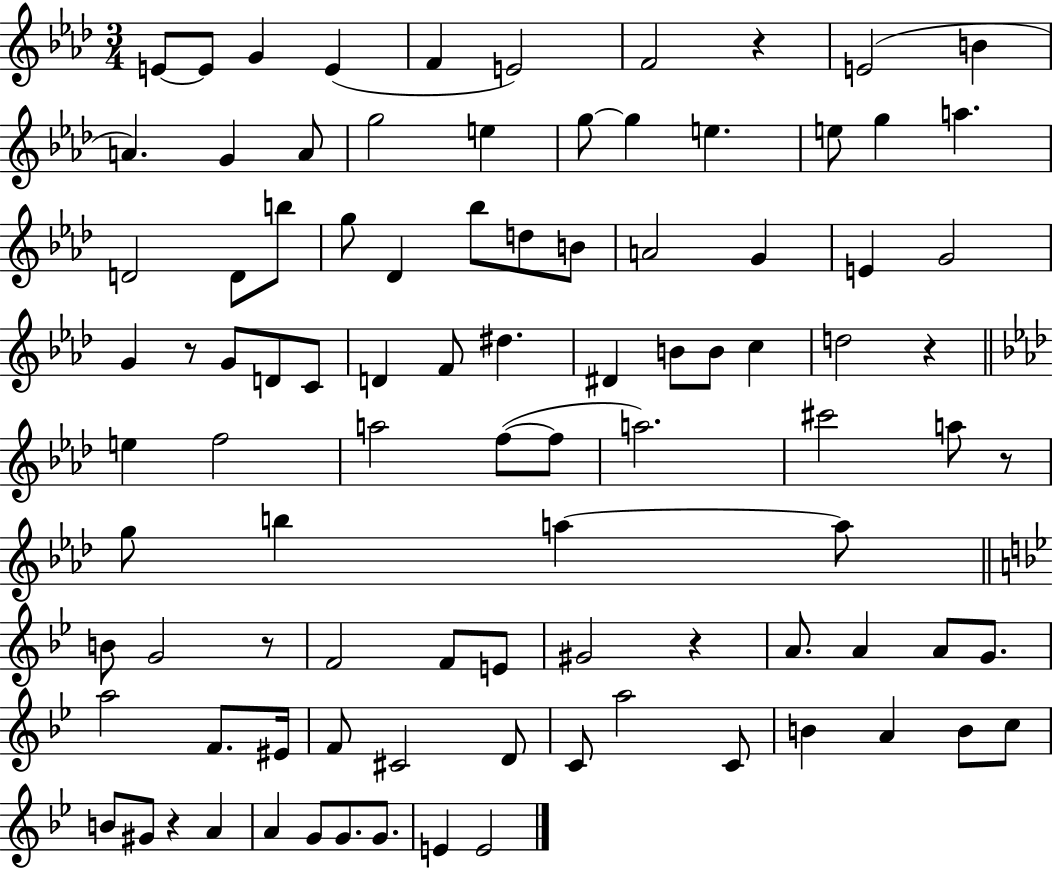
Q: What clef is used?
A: treble